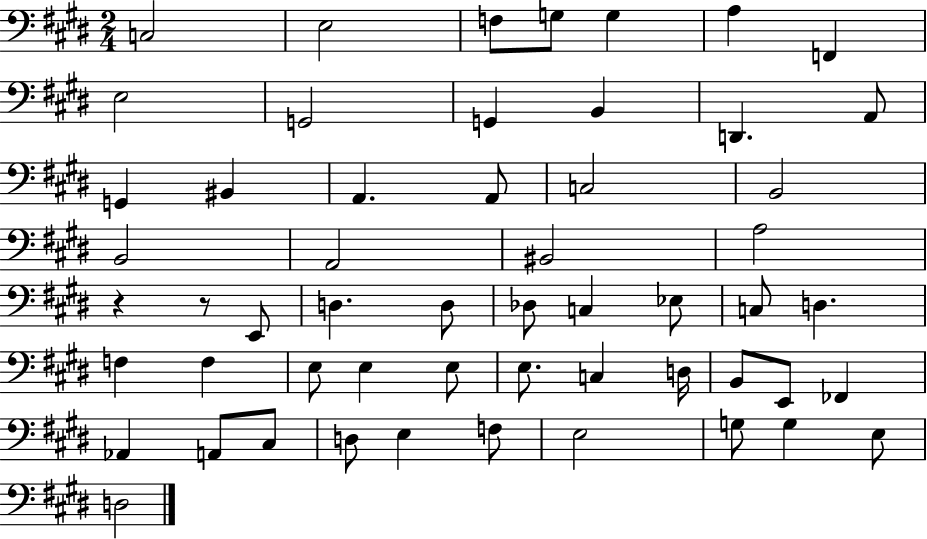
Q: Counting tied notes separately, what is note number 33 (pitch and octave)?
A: F3